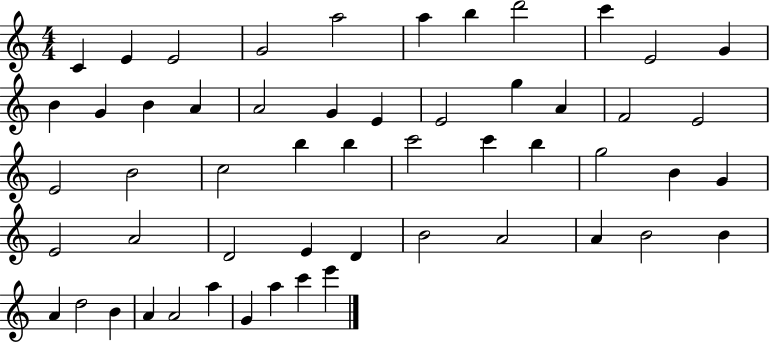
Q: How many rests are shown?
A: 0